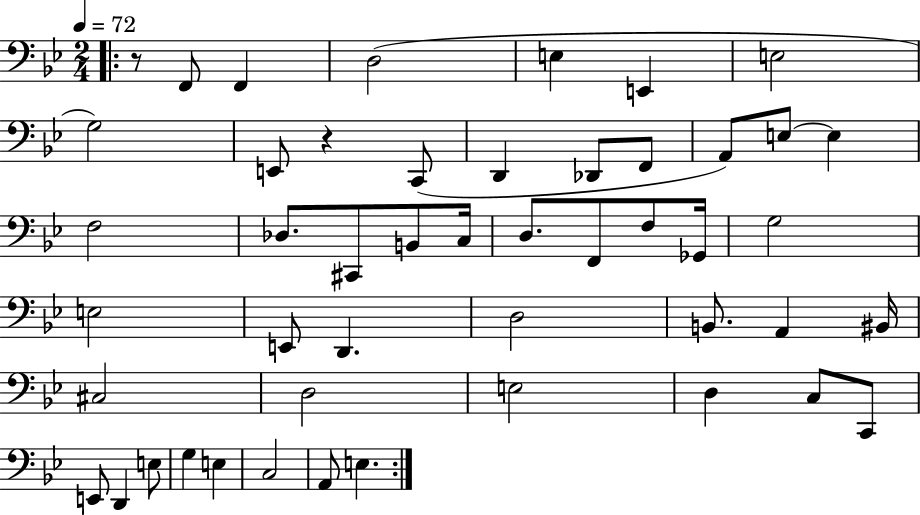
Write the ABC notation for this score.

X:1
T:
M:2/4
L:1/8
Q:1/4=72
K:Bb clef=bass
|: z F,, F,,2 | (D,4 | =E,2 =E,,2 | =E,4 |
G,4) | =E,, z2 (C,, | D,,2 _D,, F,, | A,,) =E,- =E,2 |
F,4 | _D,3/2 ^C,, =B,, =C,/2 | D,3/2 F,, F, _G,,/2 | G,4 |
=E,4 | =E,, D,,3 | D,4 | =B,,3/2 A,,2 ^B,,/2 |
^C,4 | D,4 | =E,4 | D,2 C, C,, |
=E,, D,,2 =E, | G,2 =E,2 | C,4 | A,, =E,3 :|